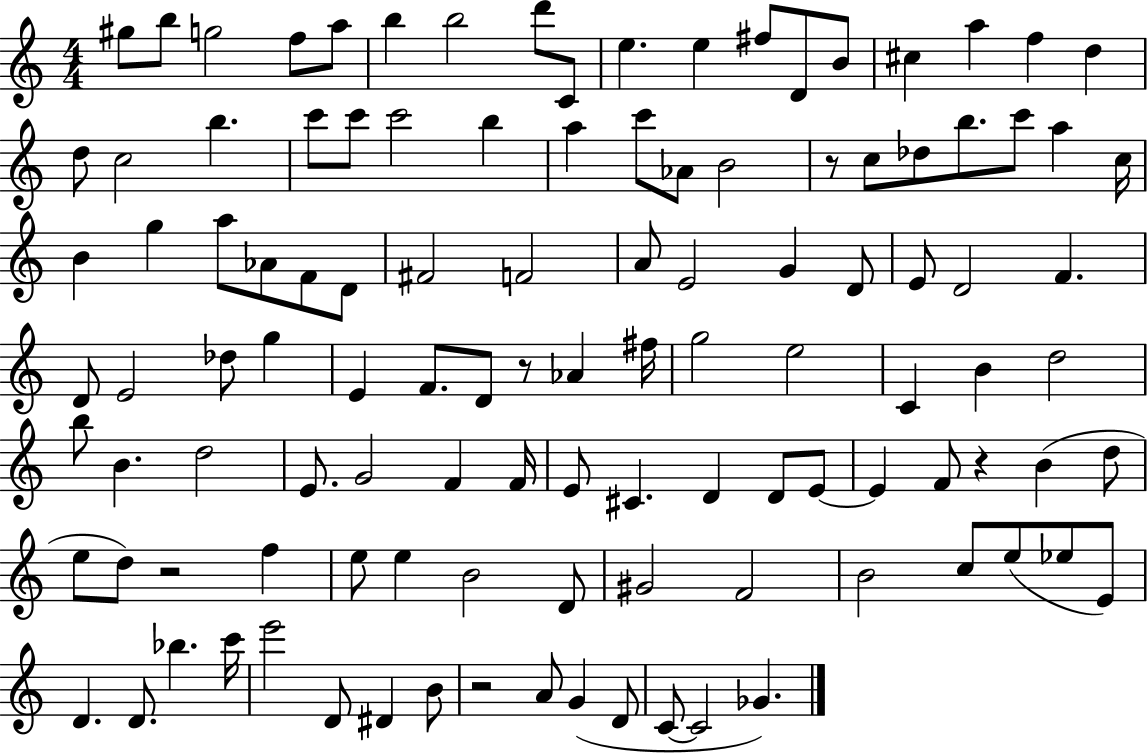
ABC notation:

X:1
T:
M:4/4
L:1/8
K:C
^g b =g4 f a | b2 b4 d' C | e3 e2 ^f D B | ^c2 a2 f2 d2 |
d c4 b3 | c' c' c'4 b2 | a2 c' _A B4 | z c _d b3/2 c' a2 c/2 |
B2 g2 a _A F D | ^F4 =F4 | A E4 G2 D | E D4 F3 |
D E4 _d g2 | E2 F3/2 D z _A2 ^f/2 | g4 e4 | C2 B2 d4 |
b B3 d4 | E3/2 G4 F2 F/2 | E ^C3 D2 D E- | E2 F z2 (B2 d |
e d) z4 f2 | e e2 B4 D | ^G4 F4 | B4 c (e _e =E) |
D3 D3/2 _b3 c'/2 | e'4 D ^D2 B | z4 A (G2 D | C- C4 _G3) |]